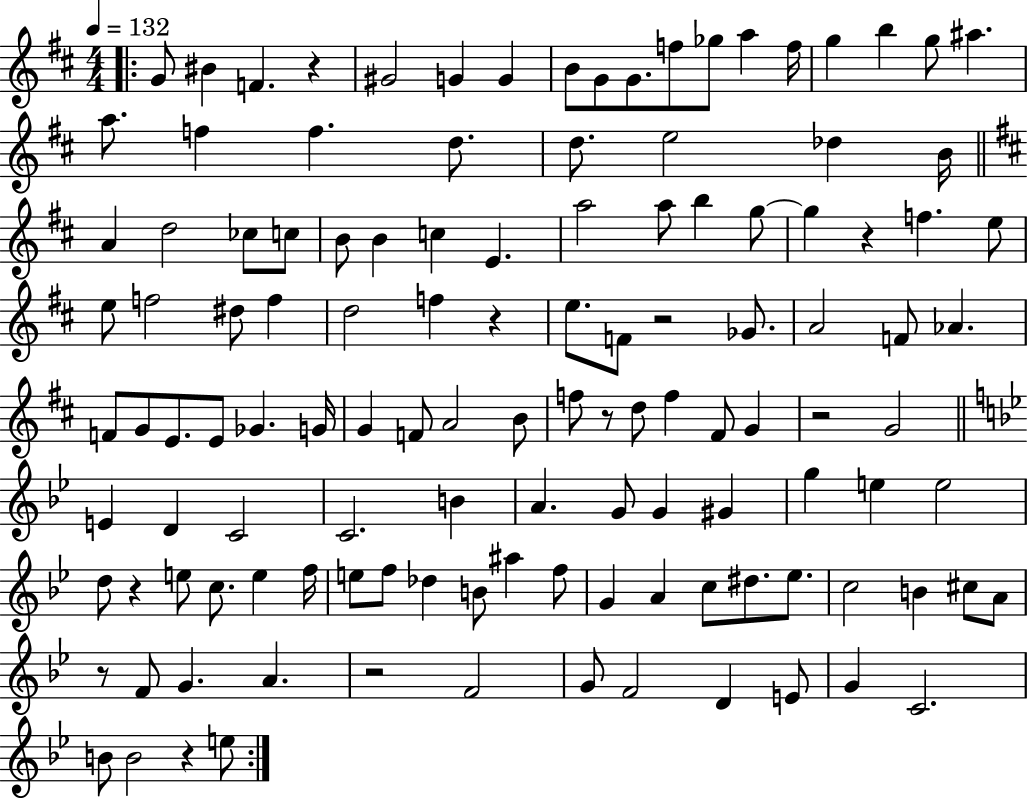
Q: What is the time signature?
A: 4/4